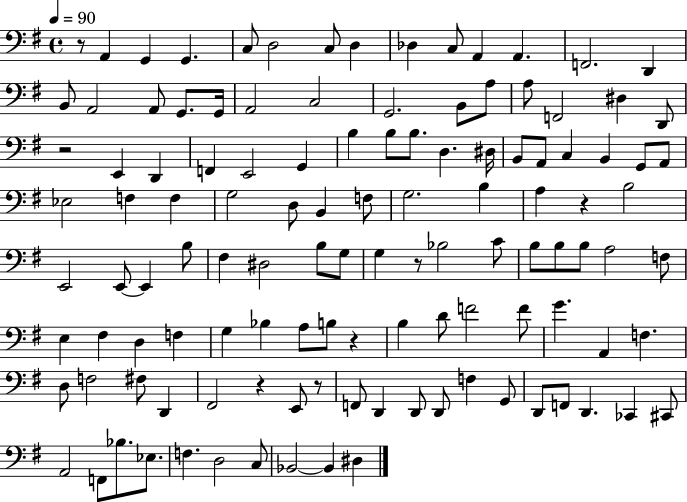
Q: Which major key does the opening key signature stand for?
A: G major